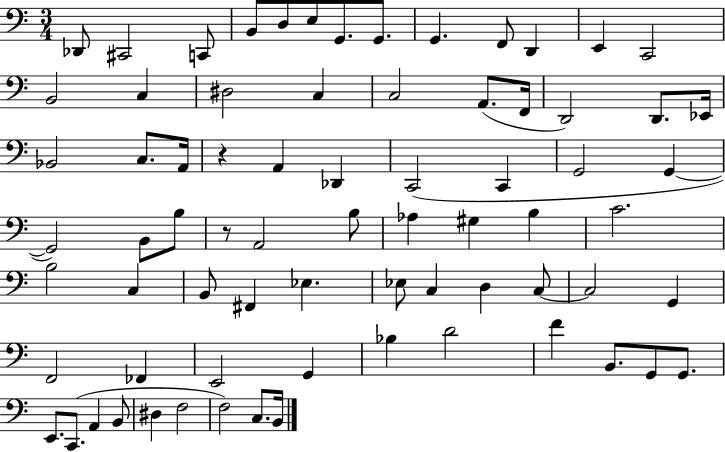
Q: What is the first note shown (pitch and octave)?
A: Db2